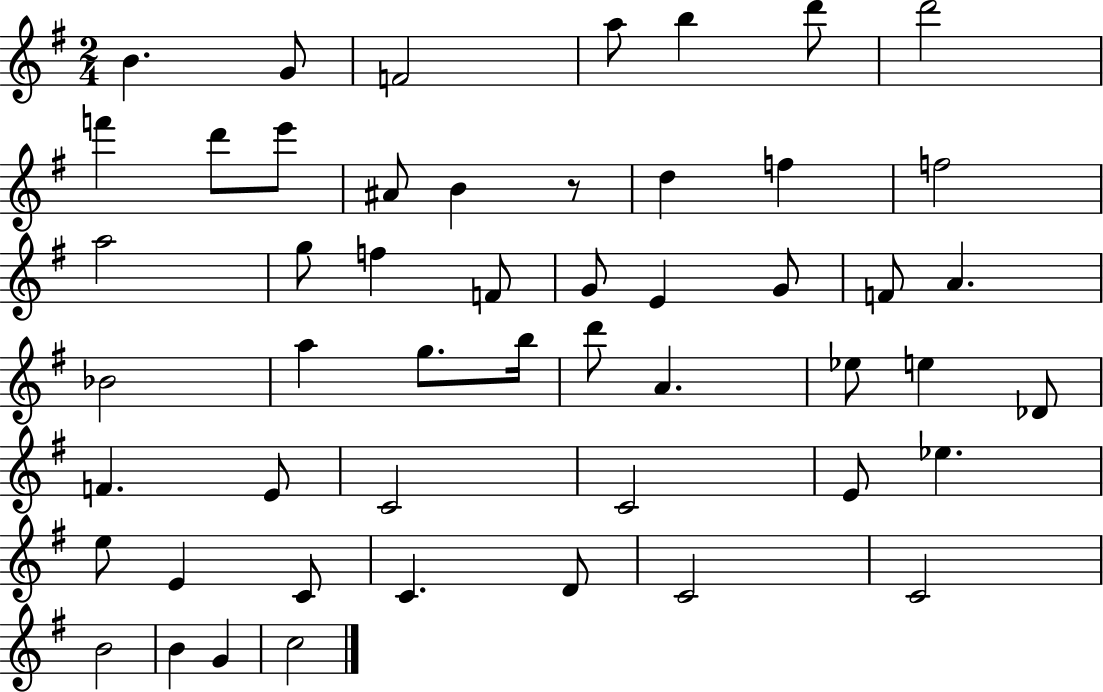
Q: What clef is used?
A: treble